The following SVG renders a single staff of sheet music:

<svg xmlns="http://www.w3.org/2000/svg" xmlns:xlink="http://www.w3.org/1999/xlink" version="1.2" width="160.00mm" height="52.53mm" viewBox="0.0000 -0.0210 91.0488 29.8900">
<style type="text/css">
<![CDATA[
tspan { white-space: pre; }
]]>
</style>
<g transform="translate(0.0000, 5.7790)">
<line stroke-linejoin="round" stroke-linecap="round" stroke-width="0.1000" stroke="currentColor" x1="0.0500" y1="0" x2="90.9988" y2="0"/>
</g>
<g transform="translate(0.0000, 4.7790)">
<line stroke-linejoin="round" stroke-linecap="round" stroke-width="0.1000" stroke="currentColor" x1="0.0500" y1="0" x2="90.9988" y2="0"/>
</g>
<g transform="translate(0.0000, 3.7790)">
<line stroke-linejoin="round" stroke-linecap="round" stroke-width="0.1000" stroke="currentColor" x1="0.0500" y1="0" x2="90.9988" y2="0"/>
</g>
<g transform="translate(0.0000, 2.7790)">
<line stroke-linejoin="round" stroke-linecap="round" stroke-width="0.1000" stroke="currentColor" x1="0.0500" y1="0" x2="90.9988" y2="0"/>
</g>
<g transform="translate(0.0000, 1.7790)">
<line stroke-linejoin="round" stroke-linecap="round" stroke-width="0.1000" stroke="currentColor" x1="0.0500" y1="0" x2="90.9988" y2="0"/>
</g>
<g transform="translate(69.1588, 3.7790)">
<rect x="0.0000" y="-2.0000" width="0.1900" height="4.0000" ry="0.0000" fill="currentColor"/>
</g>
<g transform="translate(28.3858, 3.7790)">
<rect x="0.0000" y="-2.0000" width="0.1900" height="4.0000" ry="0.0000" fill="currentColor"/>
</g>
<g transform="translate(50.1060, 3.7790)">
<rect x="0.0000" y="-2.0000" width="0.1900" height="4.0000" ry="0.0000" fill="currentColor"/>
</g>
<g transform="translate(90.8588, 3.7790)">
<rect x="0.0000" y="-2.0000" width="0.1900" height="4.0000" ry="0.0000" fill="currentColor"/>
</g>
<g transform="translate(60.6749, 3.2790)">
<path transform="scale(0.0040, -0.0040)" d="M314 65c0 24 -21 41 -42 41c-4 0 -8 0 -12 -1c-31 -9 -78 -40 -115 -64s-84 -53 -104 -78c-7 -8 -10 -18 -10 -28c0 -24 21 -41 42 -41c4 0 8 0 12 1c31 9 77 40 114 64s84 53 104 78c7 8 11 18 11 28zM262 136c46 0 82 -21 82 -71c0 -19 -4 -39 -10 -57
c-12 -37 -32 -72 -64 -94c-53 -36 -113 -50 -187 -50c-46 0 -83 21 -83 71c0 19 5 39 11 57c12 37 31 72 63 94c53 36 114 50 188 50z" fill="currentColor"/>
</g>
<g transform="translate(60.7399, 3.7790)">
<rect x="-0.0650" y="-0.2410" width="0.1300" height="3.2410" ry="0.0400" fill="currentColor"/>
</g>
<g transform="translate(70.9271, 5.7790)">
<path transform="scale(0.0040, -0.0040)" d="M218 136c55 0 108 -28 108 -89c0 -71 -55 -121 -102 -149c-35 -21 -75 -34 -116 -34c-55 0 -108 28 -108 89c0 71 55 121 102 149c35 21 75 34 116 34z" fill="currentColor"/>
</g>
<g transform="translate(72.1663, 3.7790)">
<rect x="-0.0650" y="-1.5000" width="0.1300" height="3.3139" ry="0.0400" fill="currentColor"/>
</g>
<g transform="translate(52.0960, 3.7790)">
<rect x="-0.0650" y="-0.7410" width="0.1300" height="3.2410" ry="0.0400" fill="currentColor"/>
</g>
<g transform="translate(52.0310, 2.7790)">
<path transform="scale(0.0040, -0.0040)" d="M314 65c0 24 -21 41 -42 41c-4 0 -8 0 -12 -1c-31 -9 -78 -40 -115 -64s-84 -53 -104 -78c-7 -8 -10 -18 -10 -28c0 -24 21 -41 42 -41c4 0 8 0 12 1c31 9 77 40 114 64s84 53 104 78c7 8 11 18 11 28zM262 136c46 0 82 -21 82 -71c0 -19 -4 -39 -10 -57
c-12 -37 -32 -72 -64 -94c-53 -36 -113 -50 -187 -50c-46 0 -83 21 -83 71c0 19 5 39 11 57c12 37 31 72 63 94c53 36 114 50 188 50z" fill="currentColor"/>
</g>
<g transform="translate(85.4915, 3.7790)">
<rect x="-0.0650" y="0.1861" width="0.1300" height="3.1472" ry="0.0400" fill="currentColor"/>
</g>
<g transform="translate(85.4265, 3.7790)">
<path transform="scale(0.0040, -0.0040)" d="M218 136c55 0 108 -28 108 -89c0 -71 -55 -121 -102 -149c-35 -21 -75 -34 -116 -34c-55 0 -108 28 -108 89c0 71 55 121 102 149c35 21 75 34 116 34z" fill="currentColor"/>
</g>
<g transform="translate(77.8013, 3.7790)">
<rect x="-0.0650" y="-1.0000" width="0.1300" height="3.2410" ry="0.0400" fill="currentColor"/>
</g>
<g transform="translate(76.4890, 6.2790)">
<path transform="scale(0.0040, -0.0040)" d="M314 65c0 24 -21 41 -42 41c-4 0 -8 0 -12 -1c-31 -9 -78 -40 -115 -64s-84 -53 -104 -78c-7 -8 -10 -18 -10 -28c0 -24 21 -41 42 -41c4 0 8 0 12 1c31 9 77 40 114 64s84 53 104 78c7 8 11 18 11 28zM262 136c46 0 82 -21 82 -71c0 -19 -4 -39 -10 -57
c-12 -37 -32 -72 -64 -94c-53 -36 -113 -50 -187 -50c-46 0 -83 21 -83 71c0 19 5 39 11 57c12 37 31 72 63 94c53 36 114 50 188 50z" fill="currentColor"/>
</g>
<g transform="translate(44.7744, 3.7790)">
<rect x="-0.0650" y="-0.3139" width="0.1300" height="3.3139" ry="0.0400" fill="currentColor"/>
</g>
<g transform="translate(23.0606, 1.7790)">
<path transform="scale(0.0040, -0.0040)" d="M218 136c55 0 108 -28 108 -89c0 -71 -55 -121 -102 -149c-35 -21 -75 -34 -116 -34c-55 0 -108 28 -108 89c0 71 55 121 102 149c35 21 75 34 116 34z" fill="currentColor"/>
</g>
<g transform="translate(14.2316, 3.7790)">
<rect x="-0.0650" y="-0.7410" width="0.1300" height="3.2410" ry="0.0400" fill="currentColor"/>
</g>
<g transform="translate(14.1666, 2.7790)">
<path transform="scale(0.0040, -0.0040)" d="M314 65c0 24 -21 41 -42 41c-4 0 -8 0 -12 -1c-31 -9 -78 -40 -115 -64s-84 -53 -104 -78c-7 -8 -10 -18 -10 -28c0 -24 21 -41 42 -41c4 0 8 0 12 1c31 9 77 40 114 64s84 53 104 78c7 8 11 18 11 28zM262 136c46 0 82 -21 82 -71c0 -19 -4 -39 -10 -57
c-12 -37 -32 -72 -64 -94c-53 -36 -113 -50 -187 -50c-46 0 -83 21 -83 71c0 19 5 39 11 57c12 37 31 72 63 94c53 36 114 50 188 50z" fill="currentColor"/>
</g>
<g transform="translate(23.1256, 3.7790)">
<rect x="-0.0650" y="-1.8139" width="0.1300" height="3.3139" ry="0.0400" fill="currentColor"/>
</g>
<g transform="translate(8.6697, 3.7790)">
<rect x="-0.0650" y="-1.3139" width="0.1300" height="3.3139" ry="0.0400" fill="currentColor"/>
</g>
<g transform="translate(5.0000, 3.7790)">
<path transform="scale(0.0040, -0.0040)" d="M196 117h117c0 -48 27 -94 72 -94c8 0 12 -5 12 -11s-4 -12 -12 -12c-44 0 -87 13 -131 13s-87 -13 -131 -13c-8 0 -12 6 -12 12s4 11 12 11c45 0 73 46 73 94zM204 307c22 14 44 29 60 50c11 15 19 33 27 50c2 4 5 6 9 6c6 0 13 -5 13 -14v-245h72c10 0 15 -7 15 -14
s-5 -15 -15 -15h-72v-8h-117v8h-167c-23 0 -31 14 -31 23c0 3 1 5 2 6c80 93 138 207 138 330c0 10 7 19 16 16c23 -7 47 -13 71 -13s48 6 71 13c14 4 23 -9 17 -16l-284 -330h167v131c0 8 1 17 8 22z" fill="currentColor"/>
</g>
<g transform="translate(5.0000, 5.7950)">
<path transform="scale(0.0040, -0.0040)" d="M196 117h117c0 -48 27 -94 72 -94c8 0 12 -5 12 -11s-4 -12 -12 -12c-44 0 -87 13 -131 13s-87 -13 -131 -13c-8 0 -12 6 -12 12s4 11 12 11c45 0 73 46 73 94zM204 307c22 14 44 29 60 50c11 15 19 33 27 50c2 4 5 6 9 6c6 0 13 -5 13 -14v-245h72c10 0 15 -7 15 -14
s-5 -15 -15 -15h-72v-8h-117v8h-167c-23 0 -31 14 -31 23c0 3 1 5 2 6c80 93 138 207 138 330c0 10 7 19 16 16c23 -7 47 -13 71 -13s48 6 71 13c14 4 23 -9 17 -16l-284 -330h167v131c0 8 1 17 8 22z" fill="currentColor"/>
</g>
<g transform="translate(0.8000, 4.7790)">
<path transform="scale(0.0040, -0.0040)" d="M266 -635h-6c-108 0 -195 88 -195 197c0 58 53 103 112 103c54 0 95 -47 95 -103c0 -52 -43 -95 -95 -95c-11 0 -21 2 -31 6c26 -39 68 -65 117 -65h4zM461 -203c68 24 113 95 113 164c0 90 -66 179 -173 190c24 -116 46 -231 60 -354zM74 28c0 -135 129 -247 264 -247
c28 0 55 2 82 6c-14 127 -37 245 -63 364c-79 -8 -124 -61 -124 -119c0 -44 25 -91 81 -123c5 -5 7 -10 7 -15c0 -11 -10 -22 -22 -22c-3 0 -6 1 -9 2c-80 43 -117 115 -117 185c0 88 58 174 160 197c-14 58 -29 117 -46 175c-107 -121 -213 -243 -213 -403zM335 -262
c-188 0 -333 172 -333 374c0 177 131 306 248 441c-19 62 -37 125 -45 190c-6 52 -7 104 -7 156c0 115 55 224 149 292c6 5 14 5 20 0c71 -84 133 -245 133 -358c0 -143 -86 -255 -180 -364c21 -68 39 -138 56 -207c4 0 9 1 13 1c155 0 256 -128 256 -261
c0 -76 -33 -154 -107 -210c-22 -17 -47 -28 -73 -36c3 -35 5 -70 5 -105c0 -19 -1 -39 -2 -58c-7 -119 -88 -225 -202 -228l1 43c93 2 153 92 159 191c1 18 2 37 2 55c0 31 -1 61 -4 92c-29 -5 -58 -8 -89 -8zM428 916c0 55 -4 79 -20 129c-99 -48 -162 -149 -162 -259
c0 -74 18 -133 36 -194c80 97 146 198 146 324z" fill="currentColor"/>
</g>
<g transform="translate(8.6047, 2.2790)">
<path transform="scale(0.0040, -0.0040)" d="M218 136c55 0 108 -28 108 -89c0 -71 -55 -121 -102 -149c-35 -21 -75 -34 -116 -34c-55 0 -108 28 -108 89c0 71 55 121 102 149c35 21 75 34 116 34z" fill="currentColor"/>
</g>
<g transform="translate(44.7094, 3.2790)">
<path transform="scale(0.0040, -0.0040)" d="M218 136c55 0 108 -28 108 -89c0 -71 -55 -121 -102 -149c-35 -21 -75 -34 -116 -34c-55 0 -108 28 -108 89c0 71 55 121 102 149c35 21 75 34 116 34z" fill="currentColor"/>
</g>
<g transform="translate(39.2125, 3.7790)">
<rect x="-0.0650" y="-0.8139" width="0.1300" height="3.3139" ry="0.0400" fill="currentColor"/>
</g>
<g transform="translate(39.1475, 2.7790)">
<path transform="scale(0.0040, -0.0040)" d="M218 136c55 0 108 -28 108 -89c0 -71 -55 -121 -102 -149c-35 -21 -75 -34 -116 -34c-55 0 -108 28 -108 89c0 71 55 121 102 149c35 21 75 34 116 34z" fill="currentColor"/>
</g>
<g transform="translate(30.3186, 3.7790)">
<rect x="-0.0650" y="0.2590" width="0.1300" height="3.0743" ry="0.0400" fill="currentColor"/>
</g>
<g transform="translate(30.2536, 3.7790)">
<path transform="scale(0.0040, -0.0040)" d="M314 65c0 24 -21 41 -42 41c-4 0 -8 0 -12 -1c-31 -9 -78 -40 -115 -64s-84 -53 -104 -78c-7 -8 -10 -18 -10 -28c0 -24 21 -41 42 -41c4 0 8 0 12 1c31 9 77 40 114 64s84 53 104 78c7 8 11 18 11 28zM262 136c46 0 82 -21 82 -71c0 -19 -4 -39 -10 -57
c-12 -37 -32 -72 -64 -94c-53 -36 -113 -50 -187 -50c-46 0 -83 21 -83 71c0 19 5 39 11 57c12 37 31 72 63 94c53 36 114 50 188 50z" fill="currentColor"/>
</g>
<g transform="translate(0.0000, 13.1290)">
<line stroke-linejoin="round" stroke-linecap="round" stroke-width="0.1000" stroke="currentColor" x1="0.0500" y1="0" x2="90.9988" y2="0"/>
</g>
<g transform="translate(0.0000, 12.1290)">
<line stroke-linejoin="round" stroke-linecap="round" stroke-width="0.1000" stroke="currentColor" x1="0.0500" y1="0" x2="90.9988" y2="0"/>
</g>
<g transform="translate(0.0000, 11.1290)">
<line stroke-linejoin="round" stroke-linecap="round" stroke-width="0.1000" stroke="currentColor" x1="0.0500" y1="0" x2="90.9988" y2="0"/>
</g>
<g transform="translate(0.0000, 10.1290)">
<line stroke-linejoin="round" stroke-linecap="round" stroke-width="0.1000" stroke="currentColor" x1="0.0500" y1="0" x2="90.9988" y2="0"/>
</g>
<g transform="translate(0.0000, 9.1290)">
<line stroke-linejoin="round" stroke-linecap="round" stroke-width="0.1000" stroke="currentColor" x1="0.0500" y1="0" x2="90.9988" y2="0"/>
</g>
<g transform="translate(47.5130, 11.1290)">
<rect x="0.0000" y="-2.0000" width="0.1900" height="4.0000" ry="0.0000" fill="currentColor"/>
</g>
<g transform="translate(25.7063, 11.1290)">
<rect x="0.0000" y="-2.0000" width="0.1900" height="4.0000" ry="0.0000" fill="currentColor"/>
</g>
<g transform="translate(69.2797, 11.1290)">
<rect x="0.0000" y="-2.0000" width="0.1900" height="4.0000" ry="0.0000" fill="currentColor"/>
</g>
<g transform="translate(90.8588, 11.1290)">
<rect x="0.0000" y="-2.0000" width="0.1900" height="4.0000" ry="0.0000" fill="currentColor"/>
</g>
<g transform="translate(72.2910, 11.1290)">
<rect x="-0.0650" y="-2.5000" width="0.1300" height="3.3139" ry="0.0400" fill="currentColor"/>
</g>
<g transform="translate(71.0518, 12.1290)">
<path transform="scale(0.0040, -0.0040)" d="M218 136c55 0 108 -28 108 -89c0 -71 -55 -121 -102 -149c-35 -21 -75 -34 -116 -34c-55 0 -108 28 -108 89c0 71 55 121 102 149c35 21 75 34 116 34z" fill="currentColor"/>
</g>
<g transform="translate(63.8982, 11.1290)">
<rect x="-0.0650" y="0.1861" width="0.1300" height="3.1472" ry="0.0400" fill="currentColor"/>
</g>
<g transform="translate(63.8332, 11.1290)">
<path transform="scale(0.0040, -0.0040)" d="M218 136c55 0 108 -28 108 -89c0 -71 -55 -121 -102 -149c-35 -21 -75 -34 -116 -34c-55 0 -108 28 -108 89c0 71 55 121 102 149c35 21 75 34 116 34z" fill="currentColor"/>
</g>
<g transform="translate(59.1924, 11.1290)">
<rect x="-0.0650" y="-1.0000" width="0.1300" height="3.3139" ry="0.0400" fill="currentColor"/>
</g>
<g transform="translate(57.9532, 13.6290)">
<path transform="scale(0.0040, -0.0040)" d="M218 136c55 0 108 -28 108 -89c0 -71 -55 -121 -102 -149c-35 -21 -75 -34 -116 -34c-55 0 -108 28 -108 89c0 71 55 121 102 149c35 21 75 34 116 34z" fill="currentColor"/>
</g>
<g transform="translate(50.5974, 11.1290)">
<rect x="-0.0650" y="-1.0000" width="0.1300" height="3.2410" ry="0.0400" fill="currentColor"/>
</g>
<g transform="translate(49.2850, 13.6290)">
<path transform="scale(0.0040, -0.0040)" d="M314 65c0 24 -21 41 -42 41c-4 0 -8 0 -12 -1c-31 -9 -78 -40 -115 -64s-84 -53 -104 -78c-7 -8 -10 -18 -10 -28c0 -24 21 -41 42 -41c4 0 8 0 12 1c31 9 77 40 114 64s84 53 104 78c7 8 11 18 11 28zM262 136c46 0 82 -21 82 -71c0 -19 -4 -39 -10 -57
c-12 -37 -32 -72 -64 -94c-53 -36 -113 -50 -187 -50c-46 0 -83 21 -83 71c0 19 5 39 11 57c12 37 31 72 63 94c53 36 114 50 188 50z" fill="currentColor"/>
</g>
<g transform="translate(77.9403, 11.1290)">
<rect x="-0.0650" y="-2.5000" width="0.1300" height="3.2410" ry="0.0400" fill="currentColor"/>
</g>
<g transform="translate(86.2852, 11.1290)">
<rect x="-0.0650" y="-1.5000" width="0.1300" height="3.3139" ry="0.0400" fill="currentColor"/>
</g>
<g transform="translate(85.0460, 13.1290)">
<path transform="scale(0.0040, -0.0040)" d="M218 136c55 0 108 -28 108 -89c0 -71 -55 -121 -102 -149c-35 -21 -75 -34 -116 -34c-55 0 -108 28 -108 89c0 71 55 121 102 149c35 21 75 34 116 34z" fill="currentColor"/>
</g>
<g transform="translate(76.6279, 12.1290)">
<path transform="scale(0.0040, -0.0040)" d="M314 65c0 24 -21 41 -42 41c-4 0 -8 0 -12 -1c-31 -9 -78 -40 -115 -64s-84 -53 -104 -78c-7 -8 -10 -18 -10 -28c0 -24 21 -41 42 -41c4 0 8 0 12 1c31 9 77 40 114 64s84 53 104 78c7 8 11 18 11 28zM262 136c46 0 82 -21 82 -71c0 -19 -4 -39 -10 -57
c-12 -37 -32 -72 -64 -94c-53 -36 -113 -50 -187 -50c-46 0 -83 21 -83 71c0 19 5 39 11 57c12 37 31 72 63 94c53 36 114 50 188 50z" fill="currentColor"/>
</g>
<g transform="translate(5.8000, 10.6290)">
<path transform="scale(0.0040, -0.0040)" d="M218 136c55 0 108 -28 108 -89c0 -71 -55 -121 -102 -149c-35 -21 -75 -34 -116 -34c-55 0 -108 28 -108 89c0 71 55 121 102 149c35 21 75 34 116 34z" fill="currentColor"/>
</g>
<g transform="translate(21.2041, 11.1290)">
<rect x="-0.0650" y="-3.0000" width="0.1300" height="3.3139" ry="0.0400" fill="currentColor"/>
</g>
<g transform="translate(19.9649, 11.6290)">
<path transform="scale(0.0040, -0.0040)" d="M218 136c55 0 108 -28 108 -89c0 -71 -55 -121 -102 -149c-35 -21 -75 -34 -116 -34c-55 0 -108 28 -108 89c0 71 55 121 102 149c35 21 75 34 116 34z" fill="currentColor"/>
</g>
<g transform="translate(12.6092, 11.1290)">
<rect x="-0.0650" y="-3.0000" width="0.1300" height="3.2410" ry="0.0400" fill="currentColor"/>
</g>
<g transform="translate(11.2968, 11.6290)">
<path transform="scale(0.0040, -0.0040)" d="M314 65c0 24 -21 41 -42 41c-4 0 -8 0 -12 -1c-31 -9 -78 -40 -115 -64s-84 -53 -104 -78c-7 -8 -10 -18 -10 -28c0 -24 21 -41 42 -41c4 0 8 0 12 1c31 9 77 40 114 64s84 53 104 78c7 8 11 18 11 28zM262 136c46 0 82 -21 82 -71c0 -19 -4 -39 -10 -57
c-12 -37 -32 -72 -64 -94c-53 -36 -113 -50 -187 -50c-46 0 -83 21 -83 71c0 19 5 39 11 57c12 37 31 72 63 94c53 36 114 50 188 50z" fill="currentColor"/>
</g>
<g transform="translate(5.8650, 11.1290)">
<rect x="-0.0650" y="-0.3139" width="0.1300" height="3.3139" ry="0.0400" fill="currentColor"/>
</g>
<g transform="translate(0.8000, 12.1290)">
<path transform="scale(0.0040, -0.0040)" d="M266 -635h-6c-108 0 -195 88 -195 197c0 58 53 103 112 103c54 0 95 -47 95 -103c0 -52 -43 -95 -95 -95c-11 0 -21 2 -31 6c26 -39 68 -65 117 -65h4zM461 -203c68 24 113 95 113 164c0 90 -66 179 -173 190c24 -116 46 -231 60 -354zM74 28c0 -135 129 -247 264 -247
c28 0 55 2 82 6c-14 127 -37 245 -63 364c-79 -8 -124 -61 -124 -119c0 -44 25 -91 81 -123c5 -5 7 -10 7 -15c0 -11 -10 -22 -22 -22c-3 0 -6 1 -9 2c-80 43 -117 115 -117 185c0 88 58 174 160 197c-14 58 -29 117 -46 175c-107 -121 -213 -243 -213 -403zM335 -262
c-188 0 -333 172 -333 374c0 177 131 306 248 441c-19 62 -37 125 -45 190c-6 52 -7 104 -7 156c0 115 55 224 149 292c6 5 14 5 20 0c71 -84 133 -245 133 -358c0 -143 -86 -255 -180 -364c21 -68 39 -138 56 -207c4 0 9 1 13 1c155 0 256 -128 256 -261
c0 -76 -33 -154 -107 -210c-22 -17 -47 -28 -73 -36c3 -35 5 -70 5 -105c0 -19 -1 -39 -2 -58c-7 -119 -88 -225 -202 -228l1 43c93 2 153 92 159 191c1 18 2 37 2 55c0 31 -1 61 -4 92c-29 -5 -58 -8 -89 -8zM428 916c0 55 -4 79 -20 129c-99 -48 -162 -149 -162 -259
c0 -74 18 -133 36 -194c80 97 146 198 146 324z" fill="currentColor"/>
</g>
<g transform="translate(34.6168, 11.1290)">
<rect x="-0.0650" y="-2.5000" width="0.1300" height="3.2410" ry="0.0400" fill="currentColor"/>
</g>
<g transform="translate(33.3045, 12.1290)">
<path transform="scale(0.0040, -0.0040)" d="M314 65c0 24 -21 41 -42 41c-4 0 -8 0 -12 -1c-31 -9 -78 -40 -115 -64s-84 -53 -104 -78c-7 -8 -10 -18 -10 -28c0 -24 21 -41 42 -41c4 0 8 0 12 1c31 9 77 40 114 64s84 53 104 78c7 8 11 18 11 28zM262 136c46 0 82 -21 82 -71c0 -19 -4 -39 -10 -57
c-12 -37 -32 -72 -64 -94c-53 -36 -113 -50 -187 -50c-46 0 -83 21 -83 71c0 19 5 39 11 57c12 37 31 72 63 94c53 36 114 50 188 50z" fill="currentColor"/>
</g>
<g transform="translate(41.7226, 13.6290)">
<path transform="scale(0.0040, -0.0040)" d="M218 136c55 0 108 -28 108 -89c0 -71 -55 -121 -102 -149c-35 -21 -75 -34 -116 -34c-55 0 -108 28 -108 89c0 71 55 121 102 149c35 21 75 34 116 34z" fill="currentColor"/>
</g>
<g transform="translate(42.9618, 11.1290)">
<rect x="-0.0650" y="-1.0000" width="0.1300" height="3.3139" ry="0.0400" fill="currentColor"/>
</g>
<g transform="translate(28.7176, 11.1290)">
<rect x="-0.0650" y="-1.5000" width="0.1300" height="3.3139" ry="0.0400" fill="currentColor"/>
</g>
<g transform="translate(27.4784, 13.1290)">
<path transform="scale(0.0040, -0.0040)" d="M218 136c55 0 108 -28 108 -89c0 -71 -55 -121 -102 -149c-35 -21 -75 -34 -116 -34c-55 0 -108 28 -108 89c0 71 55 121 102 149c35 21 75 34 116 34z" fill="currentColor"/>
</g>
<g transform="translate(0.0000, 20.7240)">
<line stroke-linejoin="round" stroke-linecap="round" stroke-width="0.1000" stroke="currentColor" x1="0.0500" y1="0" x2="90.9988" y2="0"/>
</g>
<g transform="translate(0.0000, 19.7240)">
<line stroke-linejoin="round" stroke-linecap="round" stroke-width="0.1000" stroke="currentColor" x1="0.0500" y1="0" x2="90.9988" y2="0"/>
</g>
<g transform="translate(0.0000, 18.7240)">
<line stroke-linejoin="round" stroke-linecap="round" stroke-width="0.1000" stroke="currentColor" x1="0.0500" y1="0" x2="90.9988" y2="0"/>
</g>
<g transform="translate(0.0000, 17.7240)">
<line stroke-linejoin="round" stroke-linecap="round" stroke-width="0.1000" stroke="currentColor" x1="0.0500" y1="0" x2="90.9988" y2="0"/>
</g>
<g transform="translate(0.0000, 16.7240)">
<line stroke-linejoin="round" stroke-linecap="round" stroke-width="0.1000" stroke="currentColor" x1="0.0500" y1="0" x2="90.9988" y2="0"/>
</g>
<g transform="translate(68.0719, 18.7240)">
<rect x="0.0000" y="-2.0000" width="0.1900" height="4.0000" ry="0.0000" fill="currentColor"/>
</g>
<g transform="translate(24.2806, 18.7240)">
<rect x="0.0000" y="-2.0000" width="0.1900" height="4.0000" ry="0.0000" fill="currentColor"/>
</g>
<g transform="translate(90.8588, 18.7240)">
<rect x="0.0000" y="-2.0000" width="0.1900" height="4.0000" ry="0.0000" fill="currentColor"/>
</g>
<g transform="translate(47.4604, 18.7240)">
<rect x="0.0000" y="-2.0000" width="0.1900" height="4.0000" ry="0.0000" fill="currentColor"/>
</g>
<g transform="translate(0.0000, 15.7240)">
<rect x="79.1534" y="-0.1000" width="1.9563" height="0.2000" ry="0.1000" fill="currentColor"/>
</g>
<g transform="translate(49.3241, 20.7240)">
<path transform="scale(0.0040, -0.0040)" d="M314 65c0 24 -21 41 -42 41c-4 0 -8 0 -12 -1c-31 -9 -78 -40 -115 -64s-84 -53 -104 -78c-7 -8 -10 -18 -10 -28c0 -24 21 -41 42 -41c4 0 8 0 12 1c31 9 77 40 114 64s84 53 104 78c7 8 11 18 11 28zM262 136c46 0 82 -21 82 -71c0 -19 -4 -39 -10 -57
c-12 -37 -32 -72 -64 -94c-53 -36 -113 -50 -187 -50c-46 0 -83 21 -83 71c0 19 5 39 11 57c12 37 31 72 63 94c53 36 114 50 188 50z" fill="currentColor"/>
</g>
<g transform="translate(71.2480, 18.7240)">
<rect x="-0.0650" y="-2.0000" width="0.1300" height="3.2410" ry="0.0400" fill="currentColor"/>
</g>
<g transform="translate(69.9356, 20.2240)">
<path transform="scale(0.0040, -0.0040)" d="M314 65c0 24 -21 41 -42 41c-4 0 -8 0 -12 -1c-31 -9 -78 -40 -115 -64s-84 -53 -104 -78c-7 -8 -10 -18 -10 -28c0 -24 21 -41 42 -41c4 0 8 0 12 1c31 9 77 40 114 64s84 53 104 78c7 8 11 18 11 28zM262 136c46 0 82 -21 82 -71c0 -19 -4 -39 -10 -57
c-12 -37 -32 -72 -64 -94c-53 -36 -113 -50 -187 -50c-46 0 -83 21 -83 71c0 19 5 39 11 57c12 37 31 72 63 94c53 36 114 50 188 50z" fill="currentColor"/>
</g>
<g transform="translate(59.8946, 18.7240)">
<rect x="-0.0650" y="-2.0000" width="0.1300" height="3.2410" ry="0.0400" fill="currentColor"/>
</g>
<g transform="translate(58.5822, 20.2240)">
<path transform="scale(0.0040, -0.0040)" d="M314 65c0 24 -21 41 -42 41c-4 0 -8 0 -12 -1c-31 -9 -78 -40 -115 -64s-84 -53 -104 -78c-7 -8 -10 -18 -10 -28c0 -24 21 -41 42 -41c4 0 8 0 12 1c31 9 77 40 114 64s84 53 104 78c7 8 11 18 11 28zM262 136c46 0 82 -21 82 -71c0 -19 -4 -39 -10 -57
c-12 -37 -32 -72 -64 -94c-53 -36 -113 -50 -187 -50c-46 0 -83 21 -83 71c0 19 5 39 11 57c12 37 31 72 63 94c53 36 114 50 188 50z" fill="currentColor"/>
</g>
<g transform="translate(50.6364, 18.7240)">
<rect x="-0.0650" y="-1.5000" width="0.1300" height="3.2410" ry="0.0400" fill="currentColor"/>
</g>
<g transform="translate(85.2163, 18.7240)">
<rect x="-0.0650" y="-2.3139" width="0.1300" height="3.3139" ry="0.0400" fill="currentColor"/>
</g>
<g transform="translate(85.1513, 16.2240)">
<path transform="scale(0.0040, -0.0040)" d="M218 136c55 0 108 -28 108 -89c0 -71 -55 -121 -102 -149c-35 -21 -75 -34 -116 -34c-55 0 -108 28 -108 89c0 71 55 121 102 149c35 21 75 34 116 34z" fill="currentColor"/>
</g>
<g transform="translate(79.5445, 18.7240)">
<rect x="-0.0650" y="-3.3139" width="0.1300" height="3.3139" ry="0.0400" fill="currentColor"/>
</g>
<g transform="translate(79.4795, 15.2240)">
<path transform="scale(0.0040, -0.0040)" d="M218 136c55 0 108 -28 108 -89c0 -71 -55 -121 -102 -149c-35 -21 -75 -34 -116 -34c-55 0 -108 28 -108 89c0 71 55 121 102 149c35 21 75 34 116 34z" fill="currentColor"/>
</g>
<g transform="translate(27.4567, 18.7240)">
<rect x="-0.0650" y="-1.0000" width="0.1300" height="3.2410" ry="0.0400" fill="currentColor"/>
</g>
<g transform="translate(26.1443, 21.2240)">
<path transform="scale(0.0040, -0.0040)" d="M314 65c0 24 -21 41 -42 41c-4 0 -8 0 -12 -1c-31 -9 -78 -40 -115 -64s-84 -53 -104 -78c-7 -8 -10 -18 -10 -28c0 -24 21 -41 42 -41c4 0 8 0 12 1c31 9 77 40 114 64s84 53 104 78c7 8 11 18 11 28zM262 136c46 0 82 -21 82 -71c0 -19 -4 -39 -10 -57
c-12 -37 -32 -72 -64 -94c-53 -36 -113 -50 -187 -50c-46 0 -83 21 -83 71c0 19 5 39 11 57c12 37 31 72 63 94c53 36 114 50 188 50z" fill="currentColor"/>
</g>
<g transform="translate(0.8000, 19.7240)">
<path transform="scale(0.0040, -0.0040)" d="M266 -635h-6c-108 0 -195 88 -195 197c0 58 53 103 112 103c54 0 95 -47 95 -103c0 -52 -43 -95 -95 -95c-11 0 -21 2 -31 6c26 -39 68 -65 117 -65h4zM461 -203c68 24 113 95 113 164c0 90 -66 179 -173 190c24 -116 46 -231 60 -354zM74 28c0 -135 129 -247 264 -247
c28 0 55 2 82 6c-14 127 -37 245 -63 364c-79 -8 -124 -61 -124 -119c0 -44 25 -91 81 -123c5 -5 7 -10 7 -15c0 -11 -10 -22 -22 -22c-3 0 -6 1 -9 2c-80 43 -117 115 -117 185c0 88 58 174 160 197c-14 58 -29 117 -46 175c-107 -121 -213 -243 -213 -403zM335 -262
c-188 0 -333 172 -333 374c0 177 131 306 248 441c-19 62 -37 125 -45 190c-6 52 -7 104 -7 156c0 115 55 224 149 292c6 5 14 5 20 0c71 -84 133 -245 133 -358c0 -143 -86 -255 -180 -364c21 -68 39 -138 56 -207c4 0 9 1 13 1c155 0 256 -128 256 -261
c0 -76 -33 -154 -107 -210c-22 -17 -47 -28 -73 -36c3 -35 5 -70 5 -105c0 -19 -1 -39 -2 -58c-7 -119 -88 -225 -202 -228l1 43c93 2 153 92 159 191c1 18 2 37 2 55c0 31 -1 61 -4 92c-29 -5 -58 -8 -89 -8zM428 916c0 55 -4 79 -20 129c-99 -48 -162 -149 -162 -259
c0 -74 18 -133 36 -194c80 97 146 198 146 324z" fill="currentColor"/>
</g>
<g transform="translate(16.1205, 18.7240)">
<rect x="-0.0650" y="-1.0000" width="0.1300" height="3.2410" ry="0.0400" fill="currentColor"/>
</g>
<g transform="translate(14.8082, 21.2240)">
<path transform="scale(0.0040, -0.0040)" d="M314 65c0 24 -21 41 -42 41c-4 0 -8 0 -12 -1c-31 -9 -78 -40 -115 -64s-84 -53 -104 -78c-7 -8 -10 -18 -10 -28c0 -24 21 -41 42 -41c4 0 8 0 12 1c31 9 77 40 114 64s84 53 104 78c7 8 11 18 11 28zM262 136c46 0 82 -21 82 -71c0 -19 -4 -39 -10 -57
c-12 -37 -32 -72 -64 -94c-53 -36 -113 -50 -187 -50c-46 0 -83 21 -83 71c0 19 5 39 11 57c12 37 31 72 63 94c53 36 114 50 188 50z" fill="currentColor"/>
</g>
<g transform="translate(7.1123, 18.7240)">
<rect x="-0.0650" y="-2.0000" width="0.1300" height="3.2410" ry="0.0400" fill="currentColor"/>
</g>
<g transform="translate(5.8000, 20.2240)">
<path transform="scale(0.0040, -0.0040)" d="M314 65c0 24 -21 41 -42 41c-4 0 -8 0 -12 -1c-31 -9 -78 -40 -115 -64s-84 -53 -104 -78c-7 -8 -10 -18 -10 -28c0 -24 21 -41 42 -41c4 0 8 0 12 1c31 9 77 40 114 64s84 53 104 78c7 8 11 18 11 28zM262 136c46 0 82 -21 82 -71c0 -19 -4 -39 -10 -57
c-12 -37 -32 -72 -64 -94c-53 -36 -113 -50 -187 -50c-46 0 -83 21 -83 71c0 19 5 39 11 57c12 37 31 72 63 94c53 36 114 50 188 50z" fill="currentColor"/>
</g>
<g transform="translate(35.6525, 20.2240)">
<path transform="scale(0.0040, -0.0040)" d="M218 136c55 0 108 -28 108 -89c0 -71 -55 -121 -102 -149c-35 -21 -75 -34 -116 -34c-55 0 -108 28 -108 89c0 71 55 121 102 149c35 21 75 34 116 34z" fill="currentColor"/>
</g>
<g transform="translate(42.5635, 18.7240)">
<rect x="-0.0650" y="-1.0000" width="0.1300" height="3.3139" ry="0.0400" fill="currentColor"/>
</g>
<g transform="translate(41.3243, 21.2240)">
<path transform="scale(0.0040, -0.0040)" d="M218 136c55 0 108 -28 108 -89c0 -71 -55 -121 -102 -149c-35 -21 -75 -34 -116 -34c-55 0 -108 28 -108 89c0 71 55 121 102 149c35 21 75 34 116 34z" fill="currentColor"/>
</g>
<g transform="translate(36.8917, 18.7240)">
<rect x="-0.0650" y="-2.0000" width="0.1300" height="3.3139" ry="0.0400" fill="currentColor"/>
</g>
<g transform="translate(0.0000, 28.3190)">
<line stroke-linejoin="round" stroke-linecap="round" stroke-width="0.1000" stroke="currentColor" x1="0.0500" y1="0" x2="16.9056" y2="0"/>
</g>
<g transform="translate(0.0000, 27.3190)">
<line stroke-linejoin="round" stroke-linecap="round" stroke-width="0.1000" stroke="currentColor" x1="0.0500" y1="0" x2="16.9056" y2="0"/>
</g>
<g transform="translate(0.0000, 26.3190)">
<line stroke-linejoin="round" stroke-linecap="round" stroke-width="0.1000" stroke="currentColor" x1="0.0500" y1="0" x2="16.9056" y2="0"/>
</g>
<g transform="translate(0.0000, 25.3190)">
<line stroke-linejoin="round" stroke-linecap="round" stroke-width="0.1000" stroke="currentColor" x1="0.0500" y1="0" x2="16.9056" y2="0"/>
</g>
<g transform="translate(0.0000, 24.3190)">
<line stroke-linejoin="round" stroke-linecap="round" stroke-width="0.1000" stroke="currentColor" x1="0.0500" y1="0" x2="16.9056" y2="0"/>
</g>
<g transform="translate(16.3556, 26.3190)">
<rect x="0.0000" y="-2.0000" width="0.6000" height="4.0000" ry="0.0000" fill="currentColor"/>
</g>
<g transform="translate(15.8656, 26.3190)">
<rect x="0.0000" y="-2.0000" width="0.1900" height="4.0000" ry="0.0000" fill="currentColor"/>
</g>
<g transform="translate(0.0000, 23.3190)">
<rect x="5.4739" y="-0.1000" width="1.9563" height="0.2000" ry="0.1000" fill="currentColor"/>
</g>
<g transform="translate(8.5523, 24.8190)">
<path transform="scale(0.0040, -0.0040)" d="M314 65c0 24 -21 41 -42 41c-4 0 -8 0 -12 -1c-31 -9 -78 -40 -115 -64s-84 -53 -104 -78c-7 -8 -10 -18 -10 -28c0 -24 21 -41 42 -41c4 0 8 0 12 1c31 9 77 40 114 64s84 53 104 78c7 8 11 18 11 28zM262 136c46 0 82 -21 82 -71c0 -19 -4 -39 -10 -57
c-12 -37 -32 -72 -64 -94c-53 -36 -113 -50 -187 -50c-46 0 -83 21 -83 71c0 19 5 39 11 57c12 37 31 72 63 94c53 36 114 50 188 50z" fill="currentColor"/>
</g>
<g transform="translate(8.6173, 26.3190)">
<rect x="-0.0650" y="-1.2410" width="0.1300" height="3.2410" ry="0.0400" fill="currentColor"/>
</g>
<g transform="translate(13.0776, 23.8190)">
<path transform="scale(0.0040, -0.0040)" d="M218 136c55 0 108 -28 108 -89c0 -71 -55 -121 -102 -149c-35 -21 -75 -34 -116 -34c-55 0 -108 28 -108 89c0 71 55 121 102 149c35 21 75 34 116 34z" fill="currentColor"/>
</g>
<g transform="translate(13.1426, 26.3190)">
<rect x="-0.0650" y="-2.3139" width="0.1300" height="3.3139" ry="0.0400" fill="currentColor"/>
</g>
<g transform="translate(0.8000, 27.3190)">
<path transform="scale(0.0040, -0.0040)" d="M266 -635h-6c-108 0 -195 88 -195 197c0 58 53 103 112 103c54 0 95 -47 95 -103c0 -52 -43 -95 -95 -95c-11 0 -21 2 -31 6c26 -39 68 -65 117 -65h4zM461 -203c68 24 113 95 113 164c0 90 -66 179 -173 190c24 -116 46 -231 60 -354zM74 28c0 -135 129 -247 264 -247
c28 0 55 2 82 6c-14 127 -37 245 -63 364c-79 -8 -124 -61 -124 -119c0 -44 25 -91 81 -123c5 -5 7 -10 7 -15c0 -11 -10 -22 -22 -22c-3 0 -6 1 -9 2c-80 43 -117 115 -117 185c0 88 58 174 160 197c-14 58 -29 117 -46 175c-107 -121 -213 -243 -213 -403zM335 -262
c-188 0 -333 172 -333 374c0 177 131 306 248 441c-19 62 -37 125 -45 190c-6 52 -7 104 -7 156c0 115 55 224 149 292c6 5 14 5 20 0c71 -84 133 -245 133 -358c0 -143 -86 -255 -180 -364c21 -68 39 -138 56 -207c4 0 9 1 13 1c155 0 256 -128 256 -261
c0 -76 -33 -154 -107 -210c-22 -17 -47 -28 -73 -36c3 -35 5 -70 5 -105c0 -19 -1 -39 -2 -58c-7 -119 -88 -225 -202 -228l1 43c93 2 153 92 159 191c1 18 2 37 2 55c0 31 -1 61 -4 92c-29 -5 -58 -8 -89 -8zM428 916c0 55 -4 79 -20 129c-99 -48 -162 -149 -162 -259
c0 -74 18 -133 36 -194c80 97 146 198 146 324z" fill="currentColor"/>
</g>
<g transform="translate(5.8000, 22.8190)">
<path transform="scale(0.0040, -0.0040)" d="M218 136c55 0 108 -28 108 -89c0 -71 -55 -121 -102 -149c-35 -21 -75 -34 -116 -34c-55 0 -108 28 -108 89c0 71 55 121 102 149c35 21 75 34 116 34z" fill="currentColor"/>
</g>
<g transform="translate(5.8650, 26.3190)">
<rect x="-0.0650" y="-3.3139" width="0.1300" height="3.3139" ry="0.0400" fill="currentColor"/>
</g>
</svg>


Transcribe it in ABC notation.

X:1
T:
M:4/4
L:1/8
K:C
e2 d4 f2 | B4 d2 c2 | d4 c4 | E2 D4 B2 |
c2 A4 A2 | E2 G4 D2 | D4 D2 B2 | G2 G4 E2 |
F4 D4 | D4 F2 D2 | E4 F4 | F4 b2 g2 |
b2 e4 g2 |]